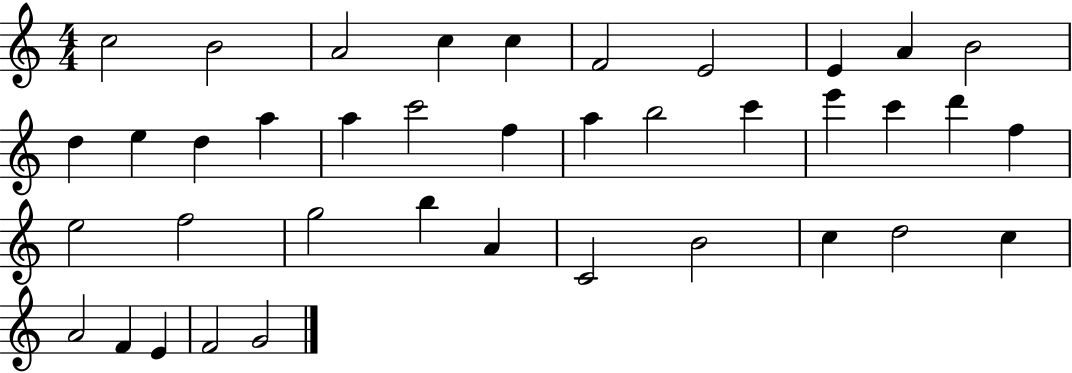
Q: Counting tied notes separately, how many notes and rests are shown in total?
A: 39